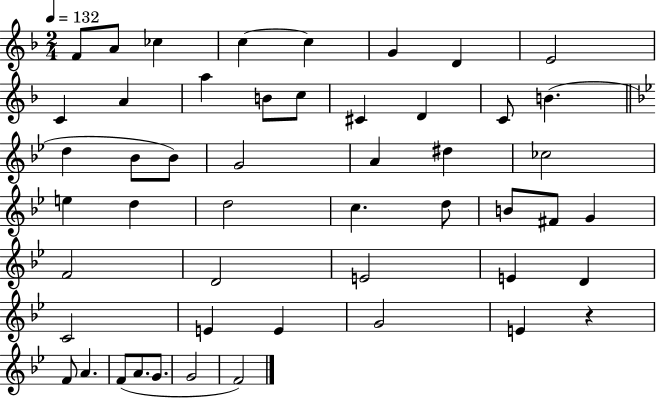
{
  \clef treble
  \numericTimeSignature
  \time 2/4
  \key f \major
  \tempo 4 = 132
  f'8 a'8 ces''4 | c''4~ c''4 | g'4 d'4 | e'2 | \break c'4 a'4 | a''4 b'8 c''8 | cis'4 d'4 | c'8 b'4.( | \break \bar "||" \break \key g \minor d''4 bes'8 bes'8) | g'2 | a'4 dis''4 | ces''2 | \break e''4 d''4 | d''2 | c''4. d''8 | b'8 fis'8 g'4 | \break f'2 | d'2 | e'2 | e'4 d'4 | \break c'2 | e'4 e'4 | g'2 | e'4 r4 | \break f'8 a'4. | f'8( a'8. g'8. | g'2 | f'2) | \break \bar "|."
}